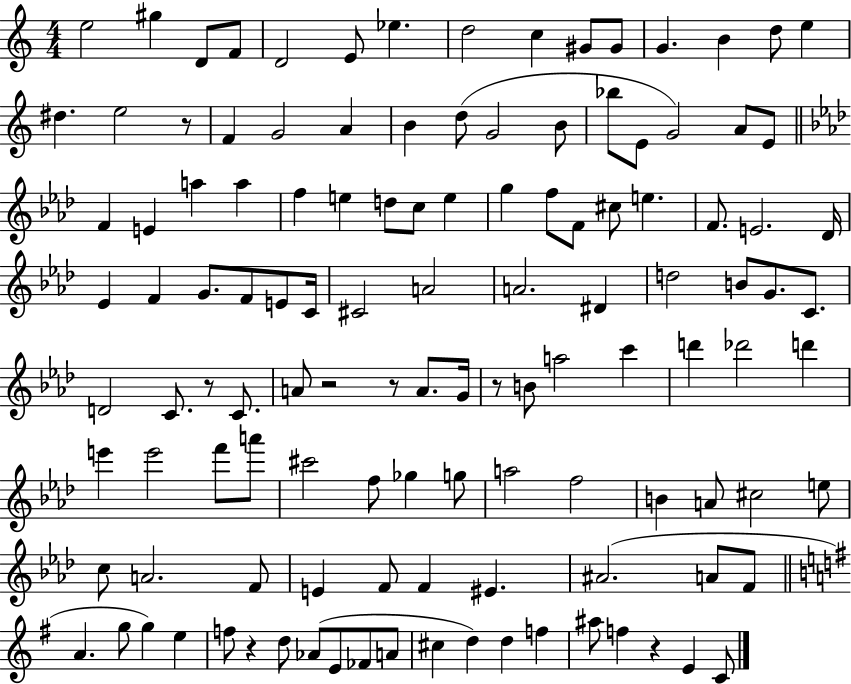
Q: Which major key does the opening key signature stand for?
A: C major